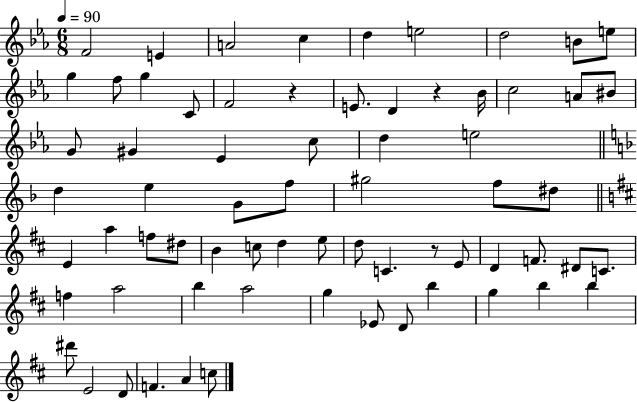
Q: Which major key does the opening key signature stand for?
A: Eb major